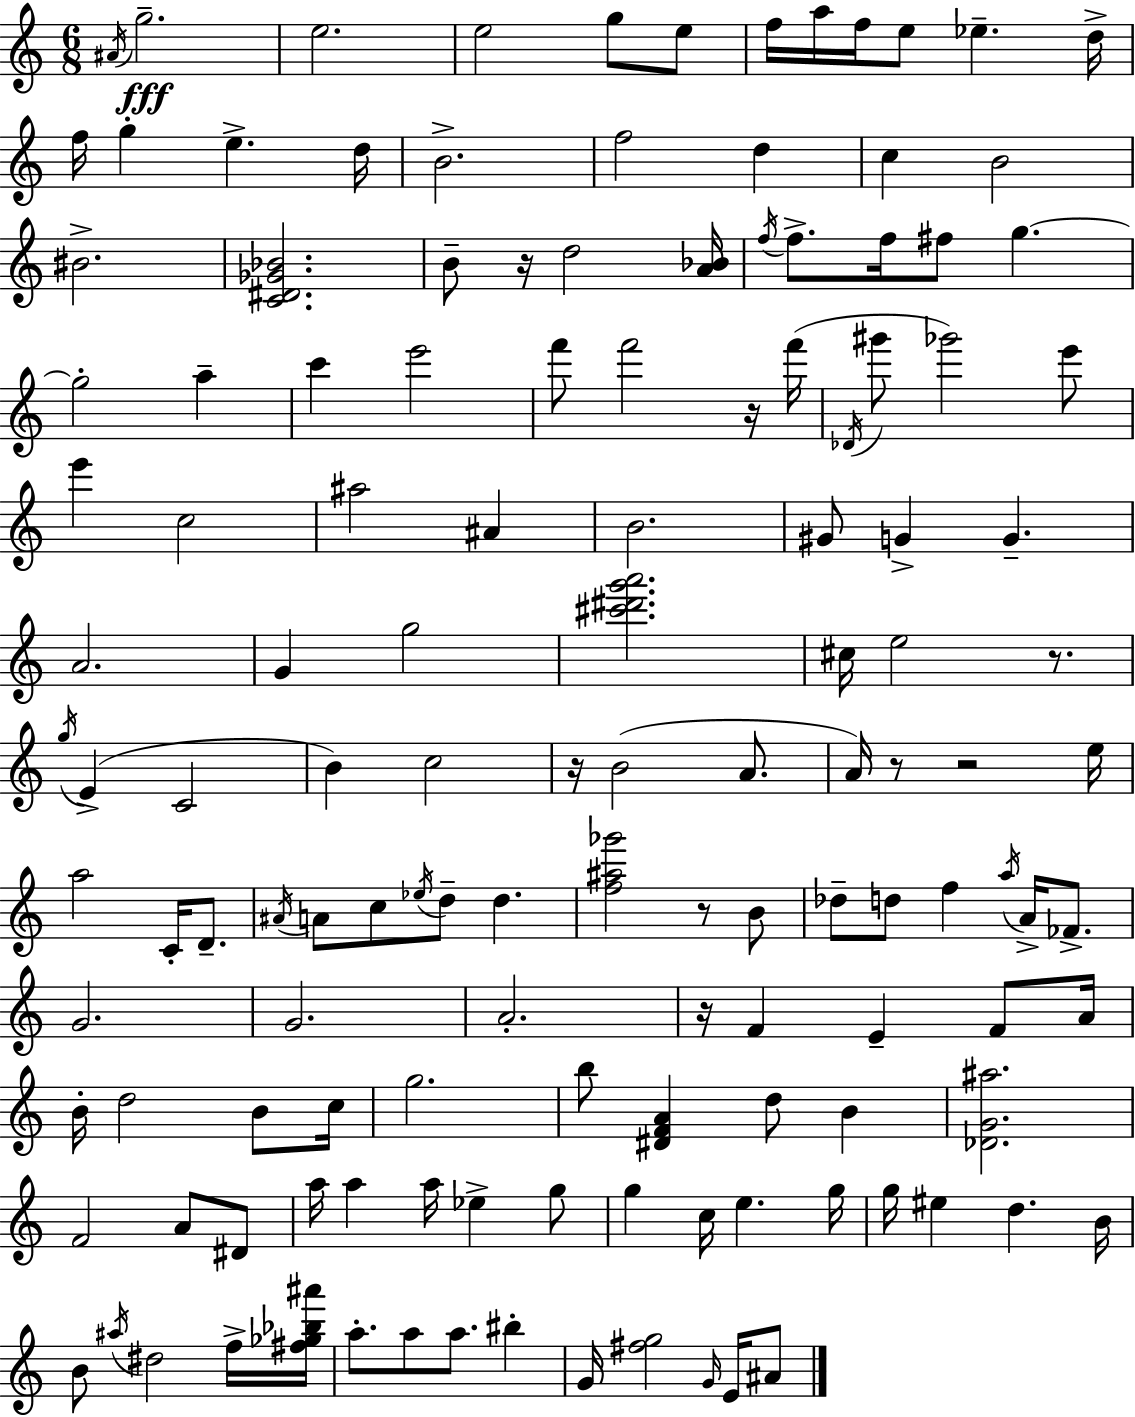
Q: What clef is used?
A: treble